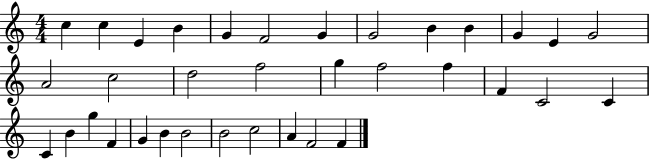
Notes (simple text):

C5/q C5/q E4/q B4/q G4/q F4/h G4/q G4/h B4/q B4/q G4/q E4/q G4/h A4/h C5/h D5/h F5/h G5/q F5/h F5/q F4/q C4/h C4/q C4/q B4/q G5/q F4/q G4/q B4/q B4/h B4/h C5/h A4/q F4/h F4/q